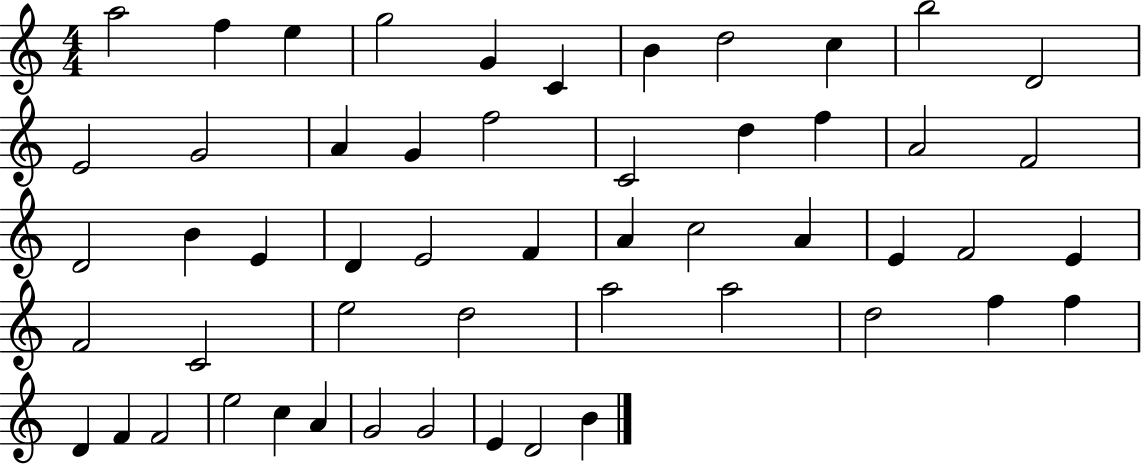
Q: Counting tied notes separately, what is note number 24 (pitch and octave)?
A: E4